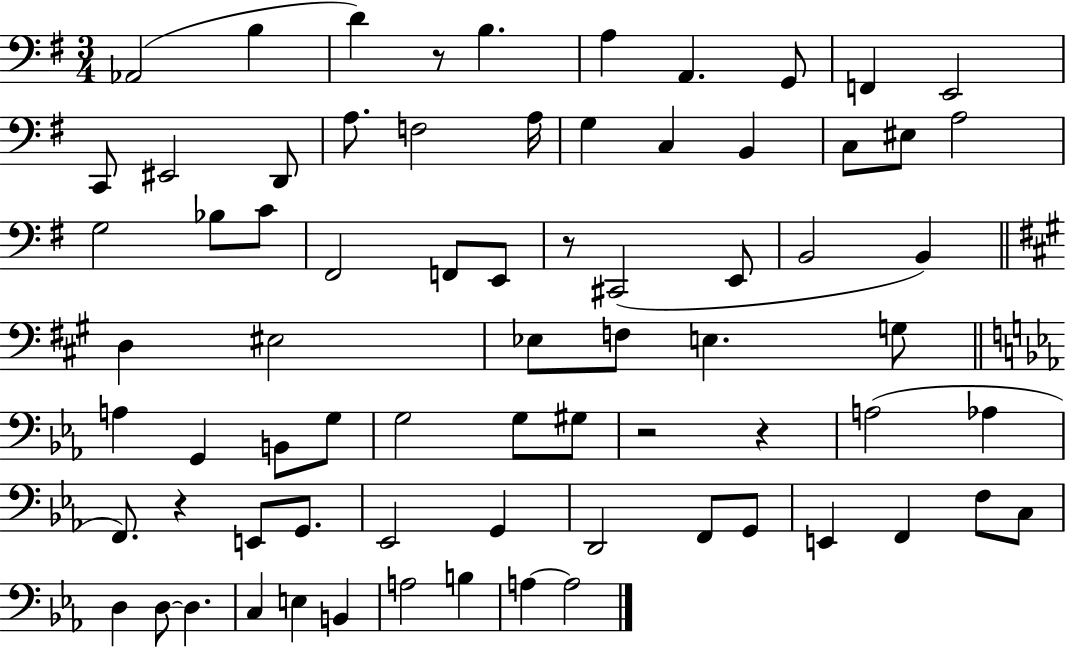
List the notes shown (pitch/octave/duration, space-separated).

Ab2/h B3/q D4/q R/e B3/q. A3/q A2/q. G2/e F2/q E2/h C2/e E#2/h D2/e A3/e. F3/h A3/s G3/q C3/q B2/q C3/e E#3/e A3/h G3/h Bb3/e C4/e F#2/h F2/e E2/e R/e C#2/h E2/e B2/h B2/q D3/q E#3/h Eb3/e F3/e E3/q. G3/e A3/q G2/q B2/e G3/e G3/h G3/e G#3/e R/h R/q A3/h Ab3/q F2/e. R/q E2/e G2/e. Eb2/h G2/q D2/h F2/e G2/e E2/q F2/q F3/e C3/e D3/q D3/e D3/q. C3/q E3/q B2/q A3/h B3/q A3/q A3/h